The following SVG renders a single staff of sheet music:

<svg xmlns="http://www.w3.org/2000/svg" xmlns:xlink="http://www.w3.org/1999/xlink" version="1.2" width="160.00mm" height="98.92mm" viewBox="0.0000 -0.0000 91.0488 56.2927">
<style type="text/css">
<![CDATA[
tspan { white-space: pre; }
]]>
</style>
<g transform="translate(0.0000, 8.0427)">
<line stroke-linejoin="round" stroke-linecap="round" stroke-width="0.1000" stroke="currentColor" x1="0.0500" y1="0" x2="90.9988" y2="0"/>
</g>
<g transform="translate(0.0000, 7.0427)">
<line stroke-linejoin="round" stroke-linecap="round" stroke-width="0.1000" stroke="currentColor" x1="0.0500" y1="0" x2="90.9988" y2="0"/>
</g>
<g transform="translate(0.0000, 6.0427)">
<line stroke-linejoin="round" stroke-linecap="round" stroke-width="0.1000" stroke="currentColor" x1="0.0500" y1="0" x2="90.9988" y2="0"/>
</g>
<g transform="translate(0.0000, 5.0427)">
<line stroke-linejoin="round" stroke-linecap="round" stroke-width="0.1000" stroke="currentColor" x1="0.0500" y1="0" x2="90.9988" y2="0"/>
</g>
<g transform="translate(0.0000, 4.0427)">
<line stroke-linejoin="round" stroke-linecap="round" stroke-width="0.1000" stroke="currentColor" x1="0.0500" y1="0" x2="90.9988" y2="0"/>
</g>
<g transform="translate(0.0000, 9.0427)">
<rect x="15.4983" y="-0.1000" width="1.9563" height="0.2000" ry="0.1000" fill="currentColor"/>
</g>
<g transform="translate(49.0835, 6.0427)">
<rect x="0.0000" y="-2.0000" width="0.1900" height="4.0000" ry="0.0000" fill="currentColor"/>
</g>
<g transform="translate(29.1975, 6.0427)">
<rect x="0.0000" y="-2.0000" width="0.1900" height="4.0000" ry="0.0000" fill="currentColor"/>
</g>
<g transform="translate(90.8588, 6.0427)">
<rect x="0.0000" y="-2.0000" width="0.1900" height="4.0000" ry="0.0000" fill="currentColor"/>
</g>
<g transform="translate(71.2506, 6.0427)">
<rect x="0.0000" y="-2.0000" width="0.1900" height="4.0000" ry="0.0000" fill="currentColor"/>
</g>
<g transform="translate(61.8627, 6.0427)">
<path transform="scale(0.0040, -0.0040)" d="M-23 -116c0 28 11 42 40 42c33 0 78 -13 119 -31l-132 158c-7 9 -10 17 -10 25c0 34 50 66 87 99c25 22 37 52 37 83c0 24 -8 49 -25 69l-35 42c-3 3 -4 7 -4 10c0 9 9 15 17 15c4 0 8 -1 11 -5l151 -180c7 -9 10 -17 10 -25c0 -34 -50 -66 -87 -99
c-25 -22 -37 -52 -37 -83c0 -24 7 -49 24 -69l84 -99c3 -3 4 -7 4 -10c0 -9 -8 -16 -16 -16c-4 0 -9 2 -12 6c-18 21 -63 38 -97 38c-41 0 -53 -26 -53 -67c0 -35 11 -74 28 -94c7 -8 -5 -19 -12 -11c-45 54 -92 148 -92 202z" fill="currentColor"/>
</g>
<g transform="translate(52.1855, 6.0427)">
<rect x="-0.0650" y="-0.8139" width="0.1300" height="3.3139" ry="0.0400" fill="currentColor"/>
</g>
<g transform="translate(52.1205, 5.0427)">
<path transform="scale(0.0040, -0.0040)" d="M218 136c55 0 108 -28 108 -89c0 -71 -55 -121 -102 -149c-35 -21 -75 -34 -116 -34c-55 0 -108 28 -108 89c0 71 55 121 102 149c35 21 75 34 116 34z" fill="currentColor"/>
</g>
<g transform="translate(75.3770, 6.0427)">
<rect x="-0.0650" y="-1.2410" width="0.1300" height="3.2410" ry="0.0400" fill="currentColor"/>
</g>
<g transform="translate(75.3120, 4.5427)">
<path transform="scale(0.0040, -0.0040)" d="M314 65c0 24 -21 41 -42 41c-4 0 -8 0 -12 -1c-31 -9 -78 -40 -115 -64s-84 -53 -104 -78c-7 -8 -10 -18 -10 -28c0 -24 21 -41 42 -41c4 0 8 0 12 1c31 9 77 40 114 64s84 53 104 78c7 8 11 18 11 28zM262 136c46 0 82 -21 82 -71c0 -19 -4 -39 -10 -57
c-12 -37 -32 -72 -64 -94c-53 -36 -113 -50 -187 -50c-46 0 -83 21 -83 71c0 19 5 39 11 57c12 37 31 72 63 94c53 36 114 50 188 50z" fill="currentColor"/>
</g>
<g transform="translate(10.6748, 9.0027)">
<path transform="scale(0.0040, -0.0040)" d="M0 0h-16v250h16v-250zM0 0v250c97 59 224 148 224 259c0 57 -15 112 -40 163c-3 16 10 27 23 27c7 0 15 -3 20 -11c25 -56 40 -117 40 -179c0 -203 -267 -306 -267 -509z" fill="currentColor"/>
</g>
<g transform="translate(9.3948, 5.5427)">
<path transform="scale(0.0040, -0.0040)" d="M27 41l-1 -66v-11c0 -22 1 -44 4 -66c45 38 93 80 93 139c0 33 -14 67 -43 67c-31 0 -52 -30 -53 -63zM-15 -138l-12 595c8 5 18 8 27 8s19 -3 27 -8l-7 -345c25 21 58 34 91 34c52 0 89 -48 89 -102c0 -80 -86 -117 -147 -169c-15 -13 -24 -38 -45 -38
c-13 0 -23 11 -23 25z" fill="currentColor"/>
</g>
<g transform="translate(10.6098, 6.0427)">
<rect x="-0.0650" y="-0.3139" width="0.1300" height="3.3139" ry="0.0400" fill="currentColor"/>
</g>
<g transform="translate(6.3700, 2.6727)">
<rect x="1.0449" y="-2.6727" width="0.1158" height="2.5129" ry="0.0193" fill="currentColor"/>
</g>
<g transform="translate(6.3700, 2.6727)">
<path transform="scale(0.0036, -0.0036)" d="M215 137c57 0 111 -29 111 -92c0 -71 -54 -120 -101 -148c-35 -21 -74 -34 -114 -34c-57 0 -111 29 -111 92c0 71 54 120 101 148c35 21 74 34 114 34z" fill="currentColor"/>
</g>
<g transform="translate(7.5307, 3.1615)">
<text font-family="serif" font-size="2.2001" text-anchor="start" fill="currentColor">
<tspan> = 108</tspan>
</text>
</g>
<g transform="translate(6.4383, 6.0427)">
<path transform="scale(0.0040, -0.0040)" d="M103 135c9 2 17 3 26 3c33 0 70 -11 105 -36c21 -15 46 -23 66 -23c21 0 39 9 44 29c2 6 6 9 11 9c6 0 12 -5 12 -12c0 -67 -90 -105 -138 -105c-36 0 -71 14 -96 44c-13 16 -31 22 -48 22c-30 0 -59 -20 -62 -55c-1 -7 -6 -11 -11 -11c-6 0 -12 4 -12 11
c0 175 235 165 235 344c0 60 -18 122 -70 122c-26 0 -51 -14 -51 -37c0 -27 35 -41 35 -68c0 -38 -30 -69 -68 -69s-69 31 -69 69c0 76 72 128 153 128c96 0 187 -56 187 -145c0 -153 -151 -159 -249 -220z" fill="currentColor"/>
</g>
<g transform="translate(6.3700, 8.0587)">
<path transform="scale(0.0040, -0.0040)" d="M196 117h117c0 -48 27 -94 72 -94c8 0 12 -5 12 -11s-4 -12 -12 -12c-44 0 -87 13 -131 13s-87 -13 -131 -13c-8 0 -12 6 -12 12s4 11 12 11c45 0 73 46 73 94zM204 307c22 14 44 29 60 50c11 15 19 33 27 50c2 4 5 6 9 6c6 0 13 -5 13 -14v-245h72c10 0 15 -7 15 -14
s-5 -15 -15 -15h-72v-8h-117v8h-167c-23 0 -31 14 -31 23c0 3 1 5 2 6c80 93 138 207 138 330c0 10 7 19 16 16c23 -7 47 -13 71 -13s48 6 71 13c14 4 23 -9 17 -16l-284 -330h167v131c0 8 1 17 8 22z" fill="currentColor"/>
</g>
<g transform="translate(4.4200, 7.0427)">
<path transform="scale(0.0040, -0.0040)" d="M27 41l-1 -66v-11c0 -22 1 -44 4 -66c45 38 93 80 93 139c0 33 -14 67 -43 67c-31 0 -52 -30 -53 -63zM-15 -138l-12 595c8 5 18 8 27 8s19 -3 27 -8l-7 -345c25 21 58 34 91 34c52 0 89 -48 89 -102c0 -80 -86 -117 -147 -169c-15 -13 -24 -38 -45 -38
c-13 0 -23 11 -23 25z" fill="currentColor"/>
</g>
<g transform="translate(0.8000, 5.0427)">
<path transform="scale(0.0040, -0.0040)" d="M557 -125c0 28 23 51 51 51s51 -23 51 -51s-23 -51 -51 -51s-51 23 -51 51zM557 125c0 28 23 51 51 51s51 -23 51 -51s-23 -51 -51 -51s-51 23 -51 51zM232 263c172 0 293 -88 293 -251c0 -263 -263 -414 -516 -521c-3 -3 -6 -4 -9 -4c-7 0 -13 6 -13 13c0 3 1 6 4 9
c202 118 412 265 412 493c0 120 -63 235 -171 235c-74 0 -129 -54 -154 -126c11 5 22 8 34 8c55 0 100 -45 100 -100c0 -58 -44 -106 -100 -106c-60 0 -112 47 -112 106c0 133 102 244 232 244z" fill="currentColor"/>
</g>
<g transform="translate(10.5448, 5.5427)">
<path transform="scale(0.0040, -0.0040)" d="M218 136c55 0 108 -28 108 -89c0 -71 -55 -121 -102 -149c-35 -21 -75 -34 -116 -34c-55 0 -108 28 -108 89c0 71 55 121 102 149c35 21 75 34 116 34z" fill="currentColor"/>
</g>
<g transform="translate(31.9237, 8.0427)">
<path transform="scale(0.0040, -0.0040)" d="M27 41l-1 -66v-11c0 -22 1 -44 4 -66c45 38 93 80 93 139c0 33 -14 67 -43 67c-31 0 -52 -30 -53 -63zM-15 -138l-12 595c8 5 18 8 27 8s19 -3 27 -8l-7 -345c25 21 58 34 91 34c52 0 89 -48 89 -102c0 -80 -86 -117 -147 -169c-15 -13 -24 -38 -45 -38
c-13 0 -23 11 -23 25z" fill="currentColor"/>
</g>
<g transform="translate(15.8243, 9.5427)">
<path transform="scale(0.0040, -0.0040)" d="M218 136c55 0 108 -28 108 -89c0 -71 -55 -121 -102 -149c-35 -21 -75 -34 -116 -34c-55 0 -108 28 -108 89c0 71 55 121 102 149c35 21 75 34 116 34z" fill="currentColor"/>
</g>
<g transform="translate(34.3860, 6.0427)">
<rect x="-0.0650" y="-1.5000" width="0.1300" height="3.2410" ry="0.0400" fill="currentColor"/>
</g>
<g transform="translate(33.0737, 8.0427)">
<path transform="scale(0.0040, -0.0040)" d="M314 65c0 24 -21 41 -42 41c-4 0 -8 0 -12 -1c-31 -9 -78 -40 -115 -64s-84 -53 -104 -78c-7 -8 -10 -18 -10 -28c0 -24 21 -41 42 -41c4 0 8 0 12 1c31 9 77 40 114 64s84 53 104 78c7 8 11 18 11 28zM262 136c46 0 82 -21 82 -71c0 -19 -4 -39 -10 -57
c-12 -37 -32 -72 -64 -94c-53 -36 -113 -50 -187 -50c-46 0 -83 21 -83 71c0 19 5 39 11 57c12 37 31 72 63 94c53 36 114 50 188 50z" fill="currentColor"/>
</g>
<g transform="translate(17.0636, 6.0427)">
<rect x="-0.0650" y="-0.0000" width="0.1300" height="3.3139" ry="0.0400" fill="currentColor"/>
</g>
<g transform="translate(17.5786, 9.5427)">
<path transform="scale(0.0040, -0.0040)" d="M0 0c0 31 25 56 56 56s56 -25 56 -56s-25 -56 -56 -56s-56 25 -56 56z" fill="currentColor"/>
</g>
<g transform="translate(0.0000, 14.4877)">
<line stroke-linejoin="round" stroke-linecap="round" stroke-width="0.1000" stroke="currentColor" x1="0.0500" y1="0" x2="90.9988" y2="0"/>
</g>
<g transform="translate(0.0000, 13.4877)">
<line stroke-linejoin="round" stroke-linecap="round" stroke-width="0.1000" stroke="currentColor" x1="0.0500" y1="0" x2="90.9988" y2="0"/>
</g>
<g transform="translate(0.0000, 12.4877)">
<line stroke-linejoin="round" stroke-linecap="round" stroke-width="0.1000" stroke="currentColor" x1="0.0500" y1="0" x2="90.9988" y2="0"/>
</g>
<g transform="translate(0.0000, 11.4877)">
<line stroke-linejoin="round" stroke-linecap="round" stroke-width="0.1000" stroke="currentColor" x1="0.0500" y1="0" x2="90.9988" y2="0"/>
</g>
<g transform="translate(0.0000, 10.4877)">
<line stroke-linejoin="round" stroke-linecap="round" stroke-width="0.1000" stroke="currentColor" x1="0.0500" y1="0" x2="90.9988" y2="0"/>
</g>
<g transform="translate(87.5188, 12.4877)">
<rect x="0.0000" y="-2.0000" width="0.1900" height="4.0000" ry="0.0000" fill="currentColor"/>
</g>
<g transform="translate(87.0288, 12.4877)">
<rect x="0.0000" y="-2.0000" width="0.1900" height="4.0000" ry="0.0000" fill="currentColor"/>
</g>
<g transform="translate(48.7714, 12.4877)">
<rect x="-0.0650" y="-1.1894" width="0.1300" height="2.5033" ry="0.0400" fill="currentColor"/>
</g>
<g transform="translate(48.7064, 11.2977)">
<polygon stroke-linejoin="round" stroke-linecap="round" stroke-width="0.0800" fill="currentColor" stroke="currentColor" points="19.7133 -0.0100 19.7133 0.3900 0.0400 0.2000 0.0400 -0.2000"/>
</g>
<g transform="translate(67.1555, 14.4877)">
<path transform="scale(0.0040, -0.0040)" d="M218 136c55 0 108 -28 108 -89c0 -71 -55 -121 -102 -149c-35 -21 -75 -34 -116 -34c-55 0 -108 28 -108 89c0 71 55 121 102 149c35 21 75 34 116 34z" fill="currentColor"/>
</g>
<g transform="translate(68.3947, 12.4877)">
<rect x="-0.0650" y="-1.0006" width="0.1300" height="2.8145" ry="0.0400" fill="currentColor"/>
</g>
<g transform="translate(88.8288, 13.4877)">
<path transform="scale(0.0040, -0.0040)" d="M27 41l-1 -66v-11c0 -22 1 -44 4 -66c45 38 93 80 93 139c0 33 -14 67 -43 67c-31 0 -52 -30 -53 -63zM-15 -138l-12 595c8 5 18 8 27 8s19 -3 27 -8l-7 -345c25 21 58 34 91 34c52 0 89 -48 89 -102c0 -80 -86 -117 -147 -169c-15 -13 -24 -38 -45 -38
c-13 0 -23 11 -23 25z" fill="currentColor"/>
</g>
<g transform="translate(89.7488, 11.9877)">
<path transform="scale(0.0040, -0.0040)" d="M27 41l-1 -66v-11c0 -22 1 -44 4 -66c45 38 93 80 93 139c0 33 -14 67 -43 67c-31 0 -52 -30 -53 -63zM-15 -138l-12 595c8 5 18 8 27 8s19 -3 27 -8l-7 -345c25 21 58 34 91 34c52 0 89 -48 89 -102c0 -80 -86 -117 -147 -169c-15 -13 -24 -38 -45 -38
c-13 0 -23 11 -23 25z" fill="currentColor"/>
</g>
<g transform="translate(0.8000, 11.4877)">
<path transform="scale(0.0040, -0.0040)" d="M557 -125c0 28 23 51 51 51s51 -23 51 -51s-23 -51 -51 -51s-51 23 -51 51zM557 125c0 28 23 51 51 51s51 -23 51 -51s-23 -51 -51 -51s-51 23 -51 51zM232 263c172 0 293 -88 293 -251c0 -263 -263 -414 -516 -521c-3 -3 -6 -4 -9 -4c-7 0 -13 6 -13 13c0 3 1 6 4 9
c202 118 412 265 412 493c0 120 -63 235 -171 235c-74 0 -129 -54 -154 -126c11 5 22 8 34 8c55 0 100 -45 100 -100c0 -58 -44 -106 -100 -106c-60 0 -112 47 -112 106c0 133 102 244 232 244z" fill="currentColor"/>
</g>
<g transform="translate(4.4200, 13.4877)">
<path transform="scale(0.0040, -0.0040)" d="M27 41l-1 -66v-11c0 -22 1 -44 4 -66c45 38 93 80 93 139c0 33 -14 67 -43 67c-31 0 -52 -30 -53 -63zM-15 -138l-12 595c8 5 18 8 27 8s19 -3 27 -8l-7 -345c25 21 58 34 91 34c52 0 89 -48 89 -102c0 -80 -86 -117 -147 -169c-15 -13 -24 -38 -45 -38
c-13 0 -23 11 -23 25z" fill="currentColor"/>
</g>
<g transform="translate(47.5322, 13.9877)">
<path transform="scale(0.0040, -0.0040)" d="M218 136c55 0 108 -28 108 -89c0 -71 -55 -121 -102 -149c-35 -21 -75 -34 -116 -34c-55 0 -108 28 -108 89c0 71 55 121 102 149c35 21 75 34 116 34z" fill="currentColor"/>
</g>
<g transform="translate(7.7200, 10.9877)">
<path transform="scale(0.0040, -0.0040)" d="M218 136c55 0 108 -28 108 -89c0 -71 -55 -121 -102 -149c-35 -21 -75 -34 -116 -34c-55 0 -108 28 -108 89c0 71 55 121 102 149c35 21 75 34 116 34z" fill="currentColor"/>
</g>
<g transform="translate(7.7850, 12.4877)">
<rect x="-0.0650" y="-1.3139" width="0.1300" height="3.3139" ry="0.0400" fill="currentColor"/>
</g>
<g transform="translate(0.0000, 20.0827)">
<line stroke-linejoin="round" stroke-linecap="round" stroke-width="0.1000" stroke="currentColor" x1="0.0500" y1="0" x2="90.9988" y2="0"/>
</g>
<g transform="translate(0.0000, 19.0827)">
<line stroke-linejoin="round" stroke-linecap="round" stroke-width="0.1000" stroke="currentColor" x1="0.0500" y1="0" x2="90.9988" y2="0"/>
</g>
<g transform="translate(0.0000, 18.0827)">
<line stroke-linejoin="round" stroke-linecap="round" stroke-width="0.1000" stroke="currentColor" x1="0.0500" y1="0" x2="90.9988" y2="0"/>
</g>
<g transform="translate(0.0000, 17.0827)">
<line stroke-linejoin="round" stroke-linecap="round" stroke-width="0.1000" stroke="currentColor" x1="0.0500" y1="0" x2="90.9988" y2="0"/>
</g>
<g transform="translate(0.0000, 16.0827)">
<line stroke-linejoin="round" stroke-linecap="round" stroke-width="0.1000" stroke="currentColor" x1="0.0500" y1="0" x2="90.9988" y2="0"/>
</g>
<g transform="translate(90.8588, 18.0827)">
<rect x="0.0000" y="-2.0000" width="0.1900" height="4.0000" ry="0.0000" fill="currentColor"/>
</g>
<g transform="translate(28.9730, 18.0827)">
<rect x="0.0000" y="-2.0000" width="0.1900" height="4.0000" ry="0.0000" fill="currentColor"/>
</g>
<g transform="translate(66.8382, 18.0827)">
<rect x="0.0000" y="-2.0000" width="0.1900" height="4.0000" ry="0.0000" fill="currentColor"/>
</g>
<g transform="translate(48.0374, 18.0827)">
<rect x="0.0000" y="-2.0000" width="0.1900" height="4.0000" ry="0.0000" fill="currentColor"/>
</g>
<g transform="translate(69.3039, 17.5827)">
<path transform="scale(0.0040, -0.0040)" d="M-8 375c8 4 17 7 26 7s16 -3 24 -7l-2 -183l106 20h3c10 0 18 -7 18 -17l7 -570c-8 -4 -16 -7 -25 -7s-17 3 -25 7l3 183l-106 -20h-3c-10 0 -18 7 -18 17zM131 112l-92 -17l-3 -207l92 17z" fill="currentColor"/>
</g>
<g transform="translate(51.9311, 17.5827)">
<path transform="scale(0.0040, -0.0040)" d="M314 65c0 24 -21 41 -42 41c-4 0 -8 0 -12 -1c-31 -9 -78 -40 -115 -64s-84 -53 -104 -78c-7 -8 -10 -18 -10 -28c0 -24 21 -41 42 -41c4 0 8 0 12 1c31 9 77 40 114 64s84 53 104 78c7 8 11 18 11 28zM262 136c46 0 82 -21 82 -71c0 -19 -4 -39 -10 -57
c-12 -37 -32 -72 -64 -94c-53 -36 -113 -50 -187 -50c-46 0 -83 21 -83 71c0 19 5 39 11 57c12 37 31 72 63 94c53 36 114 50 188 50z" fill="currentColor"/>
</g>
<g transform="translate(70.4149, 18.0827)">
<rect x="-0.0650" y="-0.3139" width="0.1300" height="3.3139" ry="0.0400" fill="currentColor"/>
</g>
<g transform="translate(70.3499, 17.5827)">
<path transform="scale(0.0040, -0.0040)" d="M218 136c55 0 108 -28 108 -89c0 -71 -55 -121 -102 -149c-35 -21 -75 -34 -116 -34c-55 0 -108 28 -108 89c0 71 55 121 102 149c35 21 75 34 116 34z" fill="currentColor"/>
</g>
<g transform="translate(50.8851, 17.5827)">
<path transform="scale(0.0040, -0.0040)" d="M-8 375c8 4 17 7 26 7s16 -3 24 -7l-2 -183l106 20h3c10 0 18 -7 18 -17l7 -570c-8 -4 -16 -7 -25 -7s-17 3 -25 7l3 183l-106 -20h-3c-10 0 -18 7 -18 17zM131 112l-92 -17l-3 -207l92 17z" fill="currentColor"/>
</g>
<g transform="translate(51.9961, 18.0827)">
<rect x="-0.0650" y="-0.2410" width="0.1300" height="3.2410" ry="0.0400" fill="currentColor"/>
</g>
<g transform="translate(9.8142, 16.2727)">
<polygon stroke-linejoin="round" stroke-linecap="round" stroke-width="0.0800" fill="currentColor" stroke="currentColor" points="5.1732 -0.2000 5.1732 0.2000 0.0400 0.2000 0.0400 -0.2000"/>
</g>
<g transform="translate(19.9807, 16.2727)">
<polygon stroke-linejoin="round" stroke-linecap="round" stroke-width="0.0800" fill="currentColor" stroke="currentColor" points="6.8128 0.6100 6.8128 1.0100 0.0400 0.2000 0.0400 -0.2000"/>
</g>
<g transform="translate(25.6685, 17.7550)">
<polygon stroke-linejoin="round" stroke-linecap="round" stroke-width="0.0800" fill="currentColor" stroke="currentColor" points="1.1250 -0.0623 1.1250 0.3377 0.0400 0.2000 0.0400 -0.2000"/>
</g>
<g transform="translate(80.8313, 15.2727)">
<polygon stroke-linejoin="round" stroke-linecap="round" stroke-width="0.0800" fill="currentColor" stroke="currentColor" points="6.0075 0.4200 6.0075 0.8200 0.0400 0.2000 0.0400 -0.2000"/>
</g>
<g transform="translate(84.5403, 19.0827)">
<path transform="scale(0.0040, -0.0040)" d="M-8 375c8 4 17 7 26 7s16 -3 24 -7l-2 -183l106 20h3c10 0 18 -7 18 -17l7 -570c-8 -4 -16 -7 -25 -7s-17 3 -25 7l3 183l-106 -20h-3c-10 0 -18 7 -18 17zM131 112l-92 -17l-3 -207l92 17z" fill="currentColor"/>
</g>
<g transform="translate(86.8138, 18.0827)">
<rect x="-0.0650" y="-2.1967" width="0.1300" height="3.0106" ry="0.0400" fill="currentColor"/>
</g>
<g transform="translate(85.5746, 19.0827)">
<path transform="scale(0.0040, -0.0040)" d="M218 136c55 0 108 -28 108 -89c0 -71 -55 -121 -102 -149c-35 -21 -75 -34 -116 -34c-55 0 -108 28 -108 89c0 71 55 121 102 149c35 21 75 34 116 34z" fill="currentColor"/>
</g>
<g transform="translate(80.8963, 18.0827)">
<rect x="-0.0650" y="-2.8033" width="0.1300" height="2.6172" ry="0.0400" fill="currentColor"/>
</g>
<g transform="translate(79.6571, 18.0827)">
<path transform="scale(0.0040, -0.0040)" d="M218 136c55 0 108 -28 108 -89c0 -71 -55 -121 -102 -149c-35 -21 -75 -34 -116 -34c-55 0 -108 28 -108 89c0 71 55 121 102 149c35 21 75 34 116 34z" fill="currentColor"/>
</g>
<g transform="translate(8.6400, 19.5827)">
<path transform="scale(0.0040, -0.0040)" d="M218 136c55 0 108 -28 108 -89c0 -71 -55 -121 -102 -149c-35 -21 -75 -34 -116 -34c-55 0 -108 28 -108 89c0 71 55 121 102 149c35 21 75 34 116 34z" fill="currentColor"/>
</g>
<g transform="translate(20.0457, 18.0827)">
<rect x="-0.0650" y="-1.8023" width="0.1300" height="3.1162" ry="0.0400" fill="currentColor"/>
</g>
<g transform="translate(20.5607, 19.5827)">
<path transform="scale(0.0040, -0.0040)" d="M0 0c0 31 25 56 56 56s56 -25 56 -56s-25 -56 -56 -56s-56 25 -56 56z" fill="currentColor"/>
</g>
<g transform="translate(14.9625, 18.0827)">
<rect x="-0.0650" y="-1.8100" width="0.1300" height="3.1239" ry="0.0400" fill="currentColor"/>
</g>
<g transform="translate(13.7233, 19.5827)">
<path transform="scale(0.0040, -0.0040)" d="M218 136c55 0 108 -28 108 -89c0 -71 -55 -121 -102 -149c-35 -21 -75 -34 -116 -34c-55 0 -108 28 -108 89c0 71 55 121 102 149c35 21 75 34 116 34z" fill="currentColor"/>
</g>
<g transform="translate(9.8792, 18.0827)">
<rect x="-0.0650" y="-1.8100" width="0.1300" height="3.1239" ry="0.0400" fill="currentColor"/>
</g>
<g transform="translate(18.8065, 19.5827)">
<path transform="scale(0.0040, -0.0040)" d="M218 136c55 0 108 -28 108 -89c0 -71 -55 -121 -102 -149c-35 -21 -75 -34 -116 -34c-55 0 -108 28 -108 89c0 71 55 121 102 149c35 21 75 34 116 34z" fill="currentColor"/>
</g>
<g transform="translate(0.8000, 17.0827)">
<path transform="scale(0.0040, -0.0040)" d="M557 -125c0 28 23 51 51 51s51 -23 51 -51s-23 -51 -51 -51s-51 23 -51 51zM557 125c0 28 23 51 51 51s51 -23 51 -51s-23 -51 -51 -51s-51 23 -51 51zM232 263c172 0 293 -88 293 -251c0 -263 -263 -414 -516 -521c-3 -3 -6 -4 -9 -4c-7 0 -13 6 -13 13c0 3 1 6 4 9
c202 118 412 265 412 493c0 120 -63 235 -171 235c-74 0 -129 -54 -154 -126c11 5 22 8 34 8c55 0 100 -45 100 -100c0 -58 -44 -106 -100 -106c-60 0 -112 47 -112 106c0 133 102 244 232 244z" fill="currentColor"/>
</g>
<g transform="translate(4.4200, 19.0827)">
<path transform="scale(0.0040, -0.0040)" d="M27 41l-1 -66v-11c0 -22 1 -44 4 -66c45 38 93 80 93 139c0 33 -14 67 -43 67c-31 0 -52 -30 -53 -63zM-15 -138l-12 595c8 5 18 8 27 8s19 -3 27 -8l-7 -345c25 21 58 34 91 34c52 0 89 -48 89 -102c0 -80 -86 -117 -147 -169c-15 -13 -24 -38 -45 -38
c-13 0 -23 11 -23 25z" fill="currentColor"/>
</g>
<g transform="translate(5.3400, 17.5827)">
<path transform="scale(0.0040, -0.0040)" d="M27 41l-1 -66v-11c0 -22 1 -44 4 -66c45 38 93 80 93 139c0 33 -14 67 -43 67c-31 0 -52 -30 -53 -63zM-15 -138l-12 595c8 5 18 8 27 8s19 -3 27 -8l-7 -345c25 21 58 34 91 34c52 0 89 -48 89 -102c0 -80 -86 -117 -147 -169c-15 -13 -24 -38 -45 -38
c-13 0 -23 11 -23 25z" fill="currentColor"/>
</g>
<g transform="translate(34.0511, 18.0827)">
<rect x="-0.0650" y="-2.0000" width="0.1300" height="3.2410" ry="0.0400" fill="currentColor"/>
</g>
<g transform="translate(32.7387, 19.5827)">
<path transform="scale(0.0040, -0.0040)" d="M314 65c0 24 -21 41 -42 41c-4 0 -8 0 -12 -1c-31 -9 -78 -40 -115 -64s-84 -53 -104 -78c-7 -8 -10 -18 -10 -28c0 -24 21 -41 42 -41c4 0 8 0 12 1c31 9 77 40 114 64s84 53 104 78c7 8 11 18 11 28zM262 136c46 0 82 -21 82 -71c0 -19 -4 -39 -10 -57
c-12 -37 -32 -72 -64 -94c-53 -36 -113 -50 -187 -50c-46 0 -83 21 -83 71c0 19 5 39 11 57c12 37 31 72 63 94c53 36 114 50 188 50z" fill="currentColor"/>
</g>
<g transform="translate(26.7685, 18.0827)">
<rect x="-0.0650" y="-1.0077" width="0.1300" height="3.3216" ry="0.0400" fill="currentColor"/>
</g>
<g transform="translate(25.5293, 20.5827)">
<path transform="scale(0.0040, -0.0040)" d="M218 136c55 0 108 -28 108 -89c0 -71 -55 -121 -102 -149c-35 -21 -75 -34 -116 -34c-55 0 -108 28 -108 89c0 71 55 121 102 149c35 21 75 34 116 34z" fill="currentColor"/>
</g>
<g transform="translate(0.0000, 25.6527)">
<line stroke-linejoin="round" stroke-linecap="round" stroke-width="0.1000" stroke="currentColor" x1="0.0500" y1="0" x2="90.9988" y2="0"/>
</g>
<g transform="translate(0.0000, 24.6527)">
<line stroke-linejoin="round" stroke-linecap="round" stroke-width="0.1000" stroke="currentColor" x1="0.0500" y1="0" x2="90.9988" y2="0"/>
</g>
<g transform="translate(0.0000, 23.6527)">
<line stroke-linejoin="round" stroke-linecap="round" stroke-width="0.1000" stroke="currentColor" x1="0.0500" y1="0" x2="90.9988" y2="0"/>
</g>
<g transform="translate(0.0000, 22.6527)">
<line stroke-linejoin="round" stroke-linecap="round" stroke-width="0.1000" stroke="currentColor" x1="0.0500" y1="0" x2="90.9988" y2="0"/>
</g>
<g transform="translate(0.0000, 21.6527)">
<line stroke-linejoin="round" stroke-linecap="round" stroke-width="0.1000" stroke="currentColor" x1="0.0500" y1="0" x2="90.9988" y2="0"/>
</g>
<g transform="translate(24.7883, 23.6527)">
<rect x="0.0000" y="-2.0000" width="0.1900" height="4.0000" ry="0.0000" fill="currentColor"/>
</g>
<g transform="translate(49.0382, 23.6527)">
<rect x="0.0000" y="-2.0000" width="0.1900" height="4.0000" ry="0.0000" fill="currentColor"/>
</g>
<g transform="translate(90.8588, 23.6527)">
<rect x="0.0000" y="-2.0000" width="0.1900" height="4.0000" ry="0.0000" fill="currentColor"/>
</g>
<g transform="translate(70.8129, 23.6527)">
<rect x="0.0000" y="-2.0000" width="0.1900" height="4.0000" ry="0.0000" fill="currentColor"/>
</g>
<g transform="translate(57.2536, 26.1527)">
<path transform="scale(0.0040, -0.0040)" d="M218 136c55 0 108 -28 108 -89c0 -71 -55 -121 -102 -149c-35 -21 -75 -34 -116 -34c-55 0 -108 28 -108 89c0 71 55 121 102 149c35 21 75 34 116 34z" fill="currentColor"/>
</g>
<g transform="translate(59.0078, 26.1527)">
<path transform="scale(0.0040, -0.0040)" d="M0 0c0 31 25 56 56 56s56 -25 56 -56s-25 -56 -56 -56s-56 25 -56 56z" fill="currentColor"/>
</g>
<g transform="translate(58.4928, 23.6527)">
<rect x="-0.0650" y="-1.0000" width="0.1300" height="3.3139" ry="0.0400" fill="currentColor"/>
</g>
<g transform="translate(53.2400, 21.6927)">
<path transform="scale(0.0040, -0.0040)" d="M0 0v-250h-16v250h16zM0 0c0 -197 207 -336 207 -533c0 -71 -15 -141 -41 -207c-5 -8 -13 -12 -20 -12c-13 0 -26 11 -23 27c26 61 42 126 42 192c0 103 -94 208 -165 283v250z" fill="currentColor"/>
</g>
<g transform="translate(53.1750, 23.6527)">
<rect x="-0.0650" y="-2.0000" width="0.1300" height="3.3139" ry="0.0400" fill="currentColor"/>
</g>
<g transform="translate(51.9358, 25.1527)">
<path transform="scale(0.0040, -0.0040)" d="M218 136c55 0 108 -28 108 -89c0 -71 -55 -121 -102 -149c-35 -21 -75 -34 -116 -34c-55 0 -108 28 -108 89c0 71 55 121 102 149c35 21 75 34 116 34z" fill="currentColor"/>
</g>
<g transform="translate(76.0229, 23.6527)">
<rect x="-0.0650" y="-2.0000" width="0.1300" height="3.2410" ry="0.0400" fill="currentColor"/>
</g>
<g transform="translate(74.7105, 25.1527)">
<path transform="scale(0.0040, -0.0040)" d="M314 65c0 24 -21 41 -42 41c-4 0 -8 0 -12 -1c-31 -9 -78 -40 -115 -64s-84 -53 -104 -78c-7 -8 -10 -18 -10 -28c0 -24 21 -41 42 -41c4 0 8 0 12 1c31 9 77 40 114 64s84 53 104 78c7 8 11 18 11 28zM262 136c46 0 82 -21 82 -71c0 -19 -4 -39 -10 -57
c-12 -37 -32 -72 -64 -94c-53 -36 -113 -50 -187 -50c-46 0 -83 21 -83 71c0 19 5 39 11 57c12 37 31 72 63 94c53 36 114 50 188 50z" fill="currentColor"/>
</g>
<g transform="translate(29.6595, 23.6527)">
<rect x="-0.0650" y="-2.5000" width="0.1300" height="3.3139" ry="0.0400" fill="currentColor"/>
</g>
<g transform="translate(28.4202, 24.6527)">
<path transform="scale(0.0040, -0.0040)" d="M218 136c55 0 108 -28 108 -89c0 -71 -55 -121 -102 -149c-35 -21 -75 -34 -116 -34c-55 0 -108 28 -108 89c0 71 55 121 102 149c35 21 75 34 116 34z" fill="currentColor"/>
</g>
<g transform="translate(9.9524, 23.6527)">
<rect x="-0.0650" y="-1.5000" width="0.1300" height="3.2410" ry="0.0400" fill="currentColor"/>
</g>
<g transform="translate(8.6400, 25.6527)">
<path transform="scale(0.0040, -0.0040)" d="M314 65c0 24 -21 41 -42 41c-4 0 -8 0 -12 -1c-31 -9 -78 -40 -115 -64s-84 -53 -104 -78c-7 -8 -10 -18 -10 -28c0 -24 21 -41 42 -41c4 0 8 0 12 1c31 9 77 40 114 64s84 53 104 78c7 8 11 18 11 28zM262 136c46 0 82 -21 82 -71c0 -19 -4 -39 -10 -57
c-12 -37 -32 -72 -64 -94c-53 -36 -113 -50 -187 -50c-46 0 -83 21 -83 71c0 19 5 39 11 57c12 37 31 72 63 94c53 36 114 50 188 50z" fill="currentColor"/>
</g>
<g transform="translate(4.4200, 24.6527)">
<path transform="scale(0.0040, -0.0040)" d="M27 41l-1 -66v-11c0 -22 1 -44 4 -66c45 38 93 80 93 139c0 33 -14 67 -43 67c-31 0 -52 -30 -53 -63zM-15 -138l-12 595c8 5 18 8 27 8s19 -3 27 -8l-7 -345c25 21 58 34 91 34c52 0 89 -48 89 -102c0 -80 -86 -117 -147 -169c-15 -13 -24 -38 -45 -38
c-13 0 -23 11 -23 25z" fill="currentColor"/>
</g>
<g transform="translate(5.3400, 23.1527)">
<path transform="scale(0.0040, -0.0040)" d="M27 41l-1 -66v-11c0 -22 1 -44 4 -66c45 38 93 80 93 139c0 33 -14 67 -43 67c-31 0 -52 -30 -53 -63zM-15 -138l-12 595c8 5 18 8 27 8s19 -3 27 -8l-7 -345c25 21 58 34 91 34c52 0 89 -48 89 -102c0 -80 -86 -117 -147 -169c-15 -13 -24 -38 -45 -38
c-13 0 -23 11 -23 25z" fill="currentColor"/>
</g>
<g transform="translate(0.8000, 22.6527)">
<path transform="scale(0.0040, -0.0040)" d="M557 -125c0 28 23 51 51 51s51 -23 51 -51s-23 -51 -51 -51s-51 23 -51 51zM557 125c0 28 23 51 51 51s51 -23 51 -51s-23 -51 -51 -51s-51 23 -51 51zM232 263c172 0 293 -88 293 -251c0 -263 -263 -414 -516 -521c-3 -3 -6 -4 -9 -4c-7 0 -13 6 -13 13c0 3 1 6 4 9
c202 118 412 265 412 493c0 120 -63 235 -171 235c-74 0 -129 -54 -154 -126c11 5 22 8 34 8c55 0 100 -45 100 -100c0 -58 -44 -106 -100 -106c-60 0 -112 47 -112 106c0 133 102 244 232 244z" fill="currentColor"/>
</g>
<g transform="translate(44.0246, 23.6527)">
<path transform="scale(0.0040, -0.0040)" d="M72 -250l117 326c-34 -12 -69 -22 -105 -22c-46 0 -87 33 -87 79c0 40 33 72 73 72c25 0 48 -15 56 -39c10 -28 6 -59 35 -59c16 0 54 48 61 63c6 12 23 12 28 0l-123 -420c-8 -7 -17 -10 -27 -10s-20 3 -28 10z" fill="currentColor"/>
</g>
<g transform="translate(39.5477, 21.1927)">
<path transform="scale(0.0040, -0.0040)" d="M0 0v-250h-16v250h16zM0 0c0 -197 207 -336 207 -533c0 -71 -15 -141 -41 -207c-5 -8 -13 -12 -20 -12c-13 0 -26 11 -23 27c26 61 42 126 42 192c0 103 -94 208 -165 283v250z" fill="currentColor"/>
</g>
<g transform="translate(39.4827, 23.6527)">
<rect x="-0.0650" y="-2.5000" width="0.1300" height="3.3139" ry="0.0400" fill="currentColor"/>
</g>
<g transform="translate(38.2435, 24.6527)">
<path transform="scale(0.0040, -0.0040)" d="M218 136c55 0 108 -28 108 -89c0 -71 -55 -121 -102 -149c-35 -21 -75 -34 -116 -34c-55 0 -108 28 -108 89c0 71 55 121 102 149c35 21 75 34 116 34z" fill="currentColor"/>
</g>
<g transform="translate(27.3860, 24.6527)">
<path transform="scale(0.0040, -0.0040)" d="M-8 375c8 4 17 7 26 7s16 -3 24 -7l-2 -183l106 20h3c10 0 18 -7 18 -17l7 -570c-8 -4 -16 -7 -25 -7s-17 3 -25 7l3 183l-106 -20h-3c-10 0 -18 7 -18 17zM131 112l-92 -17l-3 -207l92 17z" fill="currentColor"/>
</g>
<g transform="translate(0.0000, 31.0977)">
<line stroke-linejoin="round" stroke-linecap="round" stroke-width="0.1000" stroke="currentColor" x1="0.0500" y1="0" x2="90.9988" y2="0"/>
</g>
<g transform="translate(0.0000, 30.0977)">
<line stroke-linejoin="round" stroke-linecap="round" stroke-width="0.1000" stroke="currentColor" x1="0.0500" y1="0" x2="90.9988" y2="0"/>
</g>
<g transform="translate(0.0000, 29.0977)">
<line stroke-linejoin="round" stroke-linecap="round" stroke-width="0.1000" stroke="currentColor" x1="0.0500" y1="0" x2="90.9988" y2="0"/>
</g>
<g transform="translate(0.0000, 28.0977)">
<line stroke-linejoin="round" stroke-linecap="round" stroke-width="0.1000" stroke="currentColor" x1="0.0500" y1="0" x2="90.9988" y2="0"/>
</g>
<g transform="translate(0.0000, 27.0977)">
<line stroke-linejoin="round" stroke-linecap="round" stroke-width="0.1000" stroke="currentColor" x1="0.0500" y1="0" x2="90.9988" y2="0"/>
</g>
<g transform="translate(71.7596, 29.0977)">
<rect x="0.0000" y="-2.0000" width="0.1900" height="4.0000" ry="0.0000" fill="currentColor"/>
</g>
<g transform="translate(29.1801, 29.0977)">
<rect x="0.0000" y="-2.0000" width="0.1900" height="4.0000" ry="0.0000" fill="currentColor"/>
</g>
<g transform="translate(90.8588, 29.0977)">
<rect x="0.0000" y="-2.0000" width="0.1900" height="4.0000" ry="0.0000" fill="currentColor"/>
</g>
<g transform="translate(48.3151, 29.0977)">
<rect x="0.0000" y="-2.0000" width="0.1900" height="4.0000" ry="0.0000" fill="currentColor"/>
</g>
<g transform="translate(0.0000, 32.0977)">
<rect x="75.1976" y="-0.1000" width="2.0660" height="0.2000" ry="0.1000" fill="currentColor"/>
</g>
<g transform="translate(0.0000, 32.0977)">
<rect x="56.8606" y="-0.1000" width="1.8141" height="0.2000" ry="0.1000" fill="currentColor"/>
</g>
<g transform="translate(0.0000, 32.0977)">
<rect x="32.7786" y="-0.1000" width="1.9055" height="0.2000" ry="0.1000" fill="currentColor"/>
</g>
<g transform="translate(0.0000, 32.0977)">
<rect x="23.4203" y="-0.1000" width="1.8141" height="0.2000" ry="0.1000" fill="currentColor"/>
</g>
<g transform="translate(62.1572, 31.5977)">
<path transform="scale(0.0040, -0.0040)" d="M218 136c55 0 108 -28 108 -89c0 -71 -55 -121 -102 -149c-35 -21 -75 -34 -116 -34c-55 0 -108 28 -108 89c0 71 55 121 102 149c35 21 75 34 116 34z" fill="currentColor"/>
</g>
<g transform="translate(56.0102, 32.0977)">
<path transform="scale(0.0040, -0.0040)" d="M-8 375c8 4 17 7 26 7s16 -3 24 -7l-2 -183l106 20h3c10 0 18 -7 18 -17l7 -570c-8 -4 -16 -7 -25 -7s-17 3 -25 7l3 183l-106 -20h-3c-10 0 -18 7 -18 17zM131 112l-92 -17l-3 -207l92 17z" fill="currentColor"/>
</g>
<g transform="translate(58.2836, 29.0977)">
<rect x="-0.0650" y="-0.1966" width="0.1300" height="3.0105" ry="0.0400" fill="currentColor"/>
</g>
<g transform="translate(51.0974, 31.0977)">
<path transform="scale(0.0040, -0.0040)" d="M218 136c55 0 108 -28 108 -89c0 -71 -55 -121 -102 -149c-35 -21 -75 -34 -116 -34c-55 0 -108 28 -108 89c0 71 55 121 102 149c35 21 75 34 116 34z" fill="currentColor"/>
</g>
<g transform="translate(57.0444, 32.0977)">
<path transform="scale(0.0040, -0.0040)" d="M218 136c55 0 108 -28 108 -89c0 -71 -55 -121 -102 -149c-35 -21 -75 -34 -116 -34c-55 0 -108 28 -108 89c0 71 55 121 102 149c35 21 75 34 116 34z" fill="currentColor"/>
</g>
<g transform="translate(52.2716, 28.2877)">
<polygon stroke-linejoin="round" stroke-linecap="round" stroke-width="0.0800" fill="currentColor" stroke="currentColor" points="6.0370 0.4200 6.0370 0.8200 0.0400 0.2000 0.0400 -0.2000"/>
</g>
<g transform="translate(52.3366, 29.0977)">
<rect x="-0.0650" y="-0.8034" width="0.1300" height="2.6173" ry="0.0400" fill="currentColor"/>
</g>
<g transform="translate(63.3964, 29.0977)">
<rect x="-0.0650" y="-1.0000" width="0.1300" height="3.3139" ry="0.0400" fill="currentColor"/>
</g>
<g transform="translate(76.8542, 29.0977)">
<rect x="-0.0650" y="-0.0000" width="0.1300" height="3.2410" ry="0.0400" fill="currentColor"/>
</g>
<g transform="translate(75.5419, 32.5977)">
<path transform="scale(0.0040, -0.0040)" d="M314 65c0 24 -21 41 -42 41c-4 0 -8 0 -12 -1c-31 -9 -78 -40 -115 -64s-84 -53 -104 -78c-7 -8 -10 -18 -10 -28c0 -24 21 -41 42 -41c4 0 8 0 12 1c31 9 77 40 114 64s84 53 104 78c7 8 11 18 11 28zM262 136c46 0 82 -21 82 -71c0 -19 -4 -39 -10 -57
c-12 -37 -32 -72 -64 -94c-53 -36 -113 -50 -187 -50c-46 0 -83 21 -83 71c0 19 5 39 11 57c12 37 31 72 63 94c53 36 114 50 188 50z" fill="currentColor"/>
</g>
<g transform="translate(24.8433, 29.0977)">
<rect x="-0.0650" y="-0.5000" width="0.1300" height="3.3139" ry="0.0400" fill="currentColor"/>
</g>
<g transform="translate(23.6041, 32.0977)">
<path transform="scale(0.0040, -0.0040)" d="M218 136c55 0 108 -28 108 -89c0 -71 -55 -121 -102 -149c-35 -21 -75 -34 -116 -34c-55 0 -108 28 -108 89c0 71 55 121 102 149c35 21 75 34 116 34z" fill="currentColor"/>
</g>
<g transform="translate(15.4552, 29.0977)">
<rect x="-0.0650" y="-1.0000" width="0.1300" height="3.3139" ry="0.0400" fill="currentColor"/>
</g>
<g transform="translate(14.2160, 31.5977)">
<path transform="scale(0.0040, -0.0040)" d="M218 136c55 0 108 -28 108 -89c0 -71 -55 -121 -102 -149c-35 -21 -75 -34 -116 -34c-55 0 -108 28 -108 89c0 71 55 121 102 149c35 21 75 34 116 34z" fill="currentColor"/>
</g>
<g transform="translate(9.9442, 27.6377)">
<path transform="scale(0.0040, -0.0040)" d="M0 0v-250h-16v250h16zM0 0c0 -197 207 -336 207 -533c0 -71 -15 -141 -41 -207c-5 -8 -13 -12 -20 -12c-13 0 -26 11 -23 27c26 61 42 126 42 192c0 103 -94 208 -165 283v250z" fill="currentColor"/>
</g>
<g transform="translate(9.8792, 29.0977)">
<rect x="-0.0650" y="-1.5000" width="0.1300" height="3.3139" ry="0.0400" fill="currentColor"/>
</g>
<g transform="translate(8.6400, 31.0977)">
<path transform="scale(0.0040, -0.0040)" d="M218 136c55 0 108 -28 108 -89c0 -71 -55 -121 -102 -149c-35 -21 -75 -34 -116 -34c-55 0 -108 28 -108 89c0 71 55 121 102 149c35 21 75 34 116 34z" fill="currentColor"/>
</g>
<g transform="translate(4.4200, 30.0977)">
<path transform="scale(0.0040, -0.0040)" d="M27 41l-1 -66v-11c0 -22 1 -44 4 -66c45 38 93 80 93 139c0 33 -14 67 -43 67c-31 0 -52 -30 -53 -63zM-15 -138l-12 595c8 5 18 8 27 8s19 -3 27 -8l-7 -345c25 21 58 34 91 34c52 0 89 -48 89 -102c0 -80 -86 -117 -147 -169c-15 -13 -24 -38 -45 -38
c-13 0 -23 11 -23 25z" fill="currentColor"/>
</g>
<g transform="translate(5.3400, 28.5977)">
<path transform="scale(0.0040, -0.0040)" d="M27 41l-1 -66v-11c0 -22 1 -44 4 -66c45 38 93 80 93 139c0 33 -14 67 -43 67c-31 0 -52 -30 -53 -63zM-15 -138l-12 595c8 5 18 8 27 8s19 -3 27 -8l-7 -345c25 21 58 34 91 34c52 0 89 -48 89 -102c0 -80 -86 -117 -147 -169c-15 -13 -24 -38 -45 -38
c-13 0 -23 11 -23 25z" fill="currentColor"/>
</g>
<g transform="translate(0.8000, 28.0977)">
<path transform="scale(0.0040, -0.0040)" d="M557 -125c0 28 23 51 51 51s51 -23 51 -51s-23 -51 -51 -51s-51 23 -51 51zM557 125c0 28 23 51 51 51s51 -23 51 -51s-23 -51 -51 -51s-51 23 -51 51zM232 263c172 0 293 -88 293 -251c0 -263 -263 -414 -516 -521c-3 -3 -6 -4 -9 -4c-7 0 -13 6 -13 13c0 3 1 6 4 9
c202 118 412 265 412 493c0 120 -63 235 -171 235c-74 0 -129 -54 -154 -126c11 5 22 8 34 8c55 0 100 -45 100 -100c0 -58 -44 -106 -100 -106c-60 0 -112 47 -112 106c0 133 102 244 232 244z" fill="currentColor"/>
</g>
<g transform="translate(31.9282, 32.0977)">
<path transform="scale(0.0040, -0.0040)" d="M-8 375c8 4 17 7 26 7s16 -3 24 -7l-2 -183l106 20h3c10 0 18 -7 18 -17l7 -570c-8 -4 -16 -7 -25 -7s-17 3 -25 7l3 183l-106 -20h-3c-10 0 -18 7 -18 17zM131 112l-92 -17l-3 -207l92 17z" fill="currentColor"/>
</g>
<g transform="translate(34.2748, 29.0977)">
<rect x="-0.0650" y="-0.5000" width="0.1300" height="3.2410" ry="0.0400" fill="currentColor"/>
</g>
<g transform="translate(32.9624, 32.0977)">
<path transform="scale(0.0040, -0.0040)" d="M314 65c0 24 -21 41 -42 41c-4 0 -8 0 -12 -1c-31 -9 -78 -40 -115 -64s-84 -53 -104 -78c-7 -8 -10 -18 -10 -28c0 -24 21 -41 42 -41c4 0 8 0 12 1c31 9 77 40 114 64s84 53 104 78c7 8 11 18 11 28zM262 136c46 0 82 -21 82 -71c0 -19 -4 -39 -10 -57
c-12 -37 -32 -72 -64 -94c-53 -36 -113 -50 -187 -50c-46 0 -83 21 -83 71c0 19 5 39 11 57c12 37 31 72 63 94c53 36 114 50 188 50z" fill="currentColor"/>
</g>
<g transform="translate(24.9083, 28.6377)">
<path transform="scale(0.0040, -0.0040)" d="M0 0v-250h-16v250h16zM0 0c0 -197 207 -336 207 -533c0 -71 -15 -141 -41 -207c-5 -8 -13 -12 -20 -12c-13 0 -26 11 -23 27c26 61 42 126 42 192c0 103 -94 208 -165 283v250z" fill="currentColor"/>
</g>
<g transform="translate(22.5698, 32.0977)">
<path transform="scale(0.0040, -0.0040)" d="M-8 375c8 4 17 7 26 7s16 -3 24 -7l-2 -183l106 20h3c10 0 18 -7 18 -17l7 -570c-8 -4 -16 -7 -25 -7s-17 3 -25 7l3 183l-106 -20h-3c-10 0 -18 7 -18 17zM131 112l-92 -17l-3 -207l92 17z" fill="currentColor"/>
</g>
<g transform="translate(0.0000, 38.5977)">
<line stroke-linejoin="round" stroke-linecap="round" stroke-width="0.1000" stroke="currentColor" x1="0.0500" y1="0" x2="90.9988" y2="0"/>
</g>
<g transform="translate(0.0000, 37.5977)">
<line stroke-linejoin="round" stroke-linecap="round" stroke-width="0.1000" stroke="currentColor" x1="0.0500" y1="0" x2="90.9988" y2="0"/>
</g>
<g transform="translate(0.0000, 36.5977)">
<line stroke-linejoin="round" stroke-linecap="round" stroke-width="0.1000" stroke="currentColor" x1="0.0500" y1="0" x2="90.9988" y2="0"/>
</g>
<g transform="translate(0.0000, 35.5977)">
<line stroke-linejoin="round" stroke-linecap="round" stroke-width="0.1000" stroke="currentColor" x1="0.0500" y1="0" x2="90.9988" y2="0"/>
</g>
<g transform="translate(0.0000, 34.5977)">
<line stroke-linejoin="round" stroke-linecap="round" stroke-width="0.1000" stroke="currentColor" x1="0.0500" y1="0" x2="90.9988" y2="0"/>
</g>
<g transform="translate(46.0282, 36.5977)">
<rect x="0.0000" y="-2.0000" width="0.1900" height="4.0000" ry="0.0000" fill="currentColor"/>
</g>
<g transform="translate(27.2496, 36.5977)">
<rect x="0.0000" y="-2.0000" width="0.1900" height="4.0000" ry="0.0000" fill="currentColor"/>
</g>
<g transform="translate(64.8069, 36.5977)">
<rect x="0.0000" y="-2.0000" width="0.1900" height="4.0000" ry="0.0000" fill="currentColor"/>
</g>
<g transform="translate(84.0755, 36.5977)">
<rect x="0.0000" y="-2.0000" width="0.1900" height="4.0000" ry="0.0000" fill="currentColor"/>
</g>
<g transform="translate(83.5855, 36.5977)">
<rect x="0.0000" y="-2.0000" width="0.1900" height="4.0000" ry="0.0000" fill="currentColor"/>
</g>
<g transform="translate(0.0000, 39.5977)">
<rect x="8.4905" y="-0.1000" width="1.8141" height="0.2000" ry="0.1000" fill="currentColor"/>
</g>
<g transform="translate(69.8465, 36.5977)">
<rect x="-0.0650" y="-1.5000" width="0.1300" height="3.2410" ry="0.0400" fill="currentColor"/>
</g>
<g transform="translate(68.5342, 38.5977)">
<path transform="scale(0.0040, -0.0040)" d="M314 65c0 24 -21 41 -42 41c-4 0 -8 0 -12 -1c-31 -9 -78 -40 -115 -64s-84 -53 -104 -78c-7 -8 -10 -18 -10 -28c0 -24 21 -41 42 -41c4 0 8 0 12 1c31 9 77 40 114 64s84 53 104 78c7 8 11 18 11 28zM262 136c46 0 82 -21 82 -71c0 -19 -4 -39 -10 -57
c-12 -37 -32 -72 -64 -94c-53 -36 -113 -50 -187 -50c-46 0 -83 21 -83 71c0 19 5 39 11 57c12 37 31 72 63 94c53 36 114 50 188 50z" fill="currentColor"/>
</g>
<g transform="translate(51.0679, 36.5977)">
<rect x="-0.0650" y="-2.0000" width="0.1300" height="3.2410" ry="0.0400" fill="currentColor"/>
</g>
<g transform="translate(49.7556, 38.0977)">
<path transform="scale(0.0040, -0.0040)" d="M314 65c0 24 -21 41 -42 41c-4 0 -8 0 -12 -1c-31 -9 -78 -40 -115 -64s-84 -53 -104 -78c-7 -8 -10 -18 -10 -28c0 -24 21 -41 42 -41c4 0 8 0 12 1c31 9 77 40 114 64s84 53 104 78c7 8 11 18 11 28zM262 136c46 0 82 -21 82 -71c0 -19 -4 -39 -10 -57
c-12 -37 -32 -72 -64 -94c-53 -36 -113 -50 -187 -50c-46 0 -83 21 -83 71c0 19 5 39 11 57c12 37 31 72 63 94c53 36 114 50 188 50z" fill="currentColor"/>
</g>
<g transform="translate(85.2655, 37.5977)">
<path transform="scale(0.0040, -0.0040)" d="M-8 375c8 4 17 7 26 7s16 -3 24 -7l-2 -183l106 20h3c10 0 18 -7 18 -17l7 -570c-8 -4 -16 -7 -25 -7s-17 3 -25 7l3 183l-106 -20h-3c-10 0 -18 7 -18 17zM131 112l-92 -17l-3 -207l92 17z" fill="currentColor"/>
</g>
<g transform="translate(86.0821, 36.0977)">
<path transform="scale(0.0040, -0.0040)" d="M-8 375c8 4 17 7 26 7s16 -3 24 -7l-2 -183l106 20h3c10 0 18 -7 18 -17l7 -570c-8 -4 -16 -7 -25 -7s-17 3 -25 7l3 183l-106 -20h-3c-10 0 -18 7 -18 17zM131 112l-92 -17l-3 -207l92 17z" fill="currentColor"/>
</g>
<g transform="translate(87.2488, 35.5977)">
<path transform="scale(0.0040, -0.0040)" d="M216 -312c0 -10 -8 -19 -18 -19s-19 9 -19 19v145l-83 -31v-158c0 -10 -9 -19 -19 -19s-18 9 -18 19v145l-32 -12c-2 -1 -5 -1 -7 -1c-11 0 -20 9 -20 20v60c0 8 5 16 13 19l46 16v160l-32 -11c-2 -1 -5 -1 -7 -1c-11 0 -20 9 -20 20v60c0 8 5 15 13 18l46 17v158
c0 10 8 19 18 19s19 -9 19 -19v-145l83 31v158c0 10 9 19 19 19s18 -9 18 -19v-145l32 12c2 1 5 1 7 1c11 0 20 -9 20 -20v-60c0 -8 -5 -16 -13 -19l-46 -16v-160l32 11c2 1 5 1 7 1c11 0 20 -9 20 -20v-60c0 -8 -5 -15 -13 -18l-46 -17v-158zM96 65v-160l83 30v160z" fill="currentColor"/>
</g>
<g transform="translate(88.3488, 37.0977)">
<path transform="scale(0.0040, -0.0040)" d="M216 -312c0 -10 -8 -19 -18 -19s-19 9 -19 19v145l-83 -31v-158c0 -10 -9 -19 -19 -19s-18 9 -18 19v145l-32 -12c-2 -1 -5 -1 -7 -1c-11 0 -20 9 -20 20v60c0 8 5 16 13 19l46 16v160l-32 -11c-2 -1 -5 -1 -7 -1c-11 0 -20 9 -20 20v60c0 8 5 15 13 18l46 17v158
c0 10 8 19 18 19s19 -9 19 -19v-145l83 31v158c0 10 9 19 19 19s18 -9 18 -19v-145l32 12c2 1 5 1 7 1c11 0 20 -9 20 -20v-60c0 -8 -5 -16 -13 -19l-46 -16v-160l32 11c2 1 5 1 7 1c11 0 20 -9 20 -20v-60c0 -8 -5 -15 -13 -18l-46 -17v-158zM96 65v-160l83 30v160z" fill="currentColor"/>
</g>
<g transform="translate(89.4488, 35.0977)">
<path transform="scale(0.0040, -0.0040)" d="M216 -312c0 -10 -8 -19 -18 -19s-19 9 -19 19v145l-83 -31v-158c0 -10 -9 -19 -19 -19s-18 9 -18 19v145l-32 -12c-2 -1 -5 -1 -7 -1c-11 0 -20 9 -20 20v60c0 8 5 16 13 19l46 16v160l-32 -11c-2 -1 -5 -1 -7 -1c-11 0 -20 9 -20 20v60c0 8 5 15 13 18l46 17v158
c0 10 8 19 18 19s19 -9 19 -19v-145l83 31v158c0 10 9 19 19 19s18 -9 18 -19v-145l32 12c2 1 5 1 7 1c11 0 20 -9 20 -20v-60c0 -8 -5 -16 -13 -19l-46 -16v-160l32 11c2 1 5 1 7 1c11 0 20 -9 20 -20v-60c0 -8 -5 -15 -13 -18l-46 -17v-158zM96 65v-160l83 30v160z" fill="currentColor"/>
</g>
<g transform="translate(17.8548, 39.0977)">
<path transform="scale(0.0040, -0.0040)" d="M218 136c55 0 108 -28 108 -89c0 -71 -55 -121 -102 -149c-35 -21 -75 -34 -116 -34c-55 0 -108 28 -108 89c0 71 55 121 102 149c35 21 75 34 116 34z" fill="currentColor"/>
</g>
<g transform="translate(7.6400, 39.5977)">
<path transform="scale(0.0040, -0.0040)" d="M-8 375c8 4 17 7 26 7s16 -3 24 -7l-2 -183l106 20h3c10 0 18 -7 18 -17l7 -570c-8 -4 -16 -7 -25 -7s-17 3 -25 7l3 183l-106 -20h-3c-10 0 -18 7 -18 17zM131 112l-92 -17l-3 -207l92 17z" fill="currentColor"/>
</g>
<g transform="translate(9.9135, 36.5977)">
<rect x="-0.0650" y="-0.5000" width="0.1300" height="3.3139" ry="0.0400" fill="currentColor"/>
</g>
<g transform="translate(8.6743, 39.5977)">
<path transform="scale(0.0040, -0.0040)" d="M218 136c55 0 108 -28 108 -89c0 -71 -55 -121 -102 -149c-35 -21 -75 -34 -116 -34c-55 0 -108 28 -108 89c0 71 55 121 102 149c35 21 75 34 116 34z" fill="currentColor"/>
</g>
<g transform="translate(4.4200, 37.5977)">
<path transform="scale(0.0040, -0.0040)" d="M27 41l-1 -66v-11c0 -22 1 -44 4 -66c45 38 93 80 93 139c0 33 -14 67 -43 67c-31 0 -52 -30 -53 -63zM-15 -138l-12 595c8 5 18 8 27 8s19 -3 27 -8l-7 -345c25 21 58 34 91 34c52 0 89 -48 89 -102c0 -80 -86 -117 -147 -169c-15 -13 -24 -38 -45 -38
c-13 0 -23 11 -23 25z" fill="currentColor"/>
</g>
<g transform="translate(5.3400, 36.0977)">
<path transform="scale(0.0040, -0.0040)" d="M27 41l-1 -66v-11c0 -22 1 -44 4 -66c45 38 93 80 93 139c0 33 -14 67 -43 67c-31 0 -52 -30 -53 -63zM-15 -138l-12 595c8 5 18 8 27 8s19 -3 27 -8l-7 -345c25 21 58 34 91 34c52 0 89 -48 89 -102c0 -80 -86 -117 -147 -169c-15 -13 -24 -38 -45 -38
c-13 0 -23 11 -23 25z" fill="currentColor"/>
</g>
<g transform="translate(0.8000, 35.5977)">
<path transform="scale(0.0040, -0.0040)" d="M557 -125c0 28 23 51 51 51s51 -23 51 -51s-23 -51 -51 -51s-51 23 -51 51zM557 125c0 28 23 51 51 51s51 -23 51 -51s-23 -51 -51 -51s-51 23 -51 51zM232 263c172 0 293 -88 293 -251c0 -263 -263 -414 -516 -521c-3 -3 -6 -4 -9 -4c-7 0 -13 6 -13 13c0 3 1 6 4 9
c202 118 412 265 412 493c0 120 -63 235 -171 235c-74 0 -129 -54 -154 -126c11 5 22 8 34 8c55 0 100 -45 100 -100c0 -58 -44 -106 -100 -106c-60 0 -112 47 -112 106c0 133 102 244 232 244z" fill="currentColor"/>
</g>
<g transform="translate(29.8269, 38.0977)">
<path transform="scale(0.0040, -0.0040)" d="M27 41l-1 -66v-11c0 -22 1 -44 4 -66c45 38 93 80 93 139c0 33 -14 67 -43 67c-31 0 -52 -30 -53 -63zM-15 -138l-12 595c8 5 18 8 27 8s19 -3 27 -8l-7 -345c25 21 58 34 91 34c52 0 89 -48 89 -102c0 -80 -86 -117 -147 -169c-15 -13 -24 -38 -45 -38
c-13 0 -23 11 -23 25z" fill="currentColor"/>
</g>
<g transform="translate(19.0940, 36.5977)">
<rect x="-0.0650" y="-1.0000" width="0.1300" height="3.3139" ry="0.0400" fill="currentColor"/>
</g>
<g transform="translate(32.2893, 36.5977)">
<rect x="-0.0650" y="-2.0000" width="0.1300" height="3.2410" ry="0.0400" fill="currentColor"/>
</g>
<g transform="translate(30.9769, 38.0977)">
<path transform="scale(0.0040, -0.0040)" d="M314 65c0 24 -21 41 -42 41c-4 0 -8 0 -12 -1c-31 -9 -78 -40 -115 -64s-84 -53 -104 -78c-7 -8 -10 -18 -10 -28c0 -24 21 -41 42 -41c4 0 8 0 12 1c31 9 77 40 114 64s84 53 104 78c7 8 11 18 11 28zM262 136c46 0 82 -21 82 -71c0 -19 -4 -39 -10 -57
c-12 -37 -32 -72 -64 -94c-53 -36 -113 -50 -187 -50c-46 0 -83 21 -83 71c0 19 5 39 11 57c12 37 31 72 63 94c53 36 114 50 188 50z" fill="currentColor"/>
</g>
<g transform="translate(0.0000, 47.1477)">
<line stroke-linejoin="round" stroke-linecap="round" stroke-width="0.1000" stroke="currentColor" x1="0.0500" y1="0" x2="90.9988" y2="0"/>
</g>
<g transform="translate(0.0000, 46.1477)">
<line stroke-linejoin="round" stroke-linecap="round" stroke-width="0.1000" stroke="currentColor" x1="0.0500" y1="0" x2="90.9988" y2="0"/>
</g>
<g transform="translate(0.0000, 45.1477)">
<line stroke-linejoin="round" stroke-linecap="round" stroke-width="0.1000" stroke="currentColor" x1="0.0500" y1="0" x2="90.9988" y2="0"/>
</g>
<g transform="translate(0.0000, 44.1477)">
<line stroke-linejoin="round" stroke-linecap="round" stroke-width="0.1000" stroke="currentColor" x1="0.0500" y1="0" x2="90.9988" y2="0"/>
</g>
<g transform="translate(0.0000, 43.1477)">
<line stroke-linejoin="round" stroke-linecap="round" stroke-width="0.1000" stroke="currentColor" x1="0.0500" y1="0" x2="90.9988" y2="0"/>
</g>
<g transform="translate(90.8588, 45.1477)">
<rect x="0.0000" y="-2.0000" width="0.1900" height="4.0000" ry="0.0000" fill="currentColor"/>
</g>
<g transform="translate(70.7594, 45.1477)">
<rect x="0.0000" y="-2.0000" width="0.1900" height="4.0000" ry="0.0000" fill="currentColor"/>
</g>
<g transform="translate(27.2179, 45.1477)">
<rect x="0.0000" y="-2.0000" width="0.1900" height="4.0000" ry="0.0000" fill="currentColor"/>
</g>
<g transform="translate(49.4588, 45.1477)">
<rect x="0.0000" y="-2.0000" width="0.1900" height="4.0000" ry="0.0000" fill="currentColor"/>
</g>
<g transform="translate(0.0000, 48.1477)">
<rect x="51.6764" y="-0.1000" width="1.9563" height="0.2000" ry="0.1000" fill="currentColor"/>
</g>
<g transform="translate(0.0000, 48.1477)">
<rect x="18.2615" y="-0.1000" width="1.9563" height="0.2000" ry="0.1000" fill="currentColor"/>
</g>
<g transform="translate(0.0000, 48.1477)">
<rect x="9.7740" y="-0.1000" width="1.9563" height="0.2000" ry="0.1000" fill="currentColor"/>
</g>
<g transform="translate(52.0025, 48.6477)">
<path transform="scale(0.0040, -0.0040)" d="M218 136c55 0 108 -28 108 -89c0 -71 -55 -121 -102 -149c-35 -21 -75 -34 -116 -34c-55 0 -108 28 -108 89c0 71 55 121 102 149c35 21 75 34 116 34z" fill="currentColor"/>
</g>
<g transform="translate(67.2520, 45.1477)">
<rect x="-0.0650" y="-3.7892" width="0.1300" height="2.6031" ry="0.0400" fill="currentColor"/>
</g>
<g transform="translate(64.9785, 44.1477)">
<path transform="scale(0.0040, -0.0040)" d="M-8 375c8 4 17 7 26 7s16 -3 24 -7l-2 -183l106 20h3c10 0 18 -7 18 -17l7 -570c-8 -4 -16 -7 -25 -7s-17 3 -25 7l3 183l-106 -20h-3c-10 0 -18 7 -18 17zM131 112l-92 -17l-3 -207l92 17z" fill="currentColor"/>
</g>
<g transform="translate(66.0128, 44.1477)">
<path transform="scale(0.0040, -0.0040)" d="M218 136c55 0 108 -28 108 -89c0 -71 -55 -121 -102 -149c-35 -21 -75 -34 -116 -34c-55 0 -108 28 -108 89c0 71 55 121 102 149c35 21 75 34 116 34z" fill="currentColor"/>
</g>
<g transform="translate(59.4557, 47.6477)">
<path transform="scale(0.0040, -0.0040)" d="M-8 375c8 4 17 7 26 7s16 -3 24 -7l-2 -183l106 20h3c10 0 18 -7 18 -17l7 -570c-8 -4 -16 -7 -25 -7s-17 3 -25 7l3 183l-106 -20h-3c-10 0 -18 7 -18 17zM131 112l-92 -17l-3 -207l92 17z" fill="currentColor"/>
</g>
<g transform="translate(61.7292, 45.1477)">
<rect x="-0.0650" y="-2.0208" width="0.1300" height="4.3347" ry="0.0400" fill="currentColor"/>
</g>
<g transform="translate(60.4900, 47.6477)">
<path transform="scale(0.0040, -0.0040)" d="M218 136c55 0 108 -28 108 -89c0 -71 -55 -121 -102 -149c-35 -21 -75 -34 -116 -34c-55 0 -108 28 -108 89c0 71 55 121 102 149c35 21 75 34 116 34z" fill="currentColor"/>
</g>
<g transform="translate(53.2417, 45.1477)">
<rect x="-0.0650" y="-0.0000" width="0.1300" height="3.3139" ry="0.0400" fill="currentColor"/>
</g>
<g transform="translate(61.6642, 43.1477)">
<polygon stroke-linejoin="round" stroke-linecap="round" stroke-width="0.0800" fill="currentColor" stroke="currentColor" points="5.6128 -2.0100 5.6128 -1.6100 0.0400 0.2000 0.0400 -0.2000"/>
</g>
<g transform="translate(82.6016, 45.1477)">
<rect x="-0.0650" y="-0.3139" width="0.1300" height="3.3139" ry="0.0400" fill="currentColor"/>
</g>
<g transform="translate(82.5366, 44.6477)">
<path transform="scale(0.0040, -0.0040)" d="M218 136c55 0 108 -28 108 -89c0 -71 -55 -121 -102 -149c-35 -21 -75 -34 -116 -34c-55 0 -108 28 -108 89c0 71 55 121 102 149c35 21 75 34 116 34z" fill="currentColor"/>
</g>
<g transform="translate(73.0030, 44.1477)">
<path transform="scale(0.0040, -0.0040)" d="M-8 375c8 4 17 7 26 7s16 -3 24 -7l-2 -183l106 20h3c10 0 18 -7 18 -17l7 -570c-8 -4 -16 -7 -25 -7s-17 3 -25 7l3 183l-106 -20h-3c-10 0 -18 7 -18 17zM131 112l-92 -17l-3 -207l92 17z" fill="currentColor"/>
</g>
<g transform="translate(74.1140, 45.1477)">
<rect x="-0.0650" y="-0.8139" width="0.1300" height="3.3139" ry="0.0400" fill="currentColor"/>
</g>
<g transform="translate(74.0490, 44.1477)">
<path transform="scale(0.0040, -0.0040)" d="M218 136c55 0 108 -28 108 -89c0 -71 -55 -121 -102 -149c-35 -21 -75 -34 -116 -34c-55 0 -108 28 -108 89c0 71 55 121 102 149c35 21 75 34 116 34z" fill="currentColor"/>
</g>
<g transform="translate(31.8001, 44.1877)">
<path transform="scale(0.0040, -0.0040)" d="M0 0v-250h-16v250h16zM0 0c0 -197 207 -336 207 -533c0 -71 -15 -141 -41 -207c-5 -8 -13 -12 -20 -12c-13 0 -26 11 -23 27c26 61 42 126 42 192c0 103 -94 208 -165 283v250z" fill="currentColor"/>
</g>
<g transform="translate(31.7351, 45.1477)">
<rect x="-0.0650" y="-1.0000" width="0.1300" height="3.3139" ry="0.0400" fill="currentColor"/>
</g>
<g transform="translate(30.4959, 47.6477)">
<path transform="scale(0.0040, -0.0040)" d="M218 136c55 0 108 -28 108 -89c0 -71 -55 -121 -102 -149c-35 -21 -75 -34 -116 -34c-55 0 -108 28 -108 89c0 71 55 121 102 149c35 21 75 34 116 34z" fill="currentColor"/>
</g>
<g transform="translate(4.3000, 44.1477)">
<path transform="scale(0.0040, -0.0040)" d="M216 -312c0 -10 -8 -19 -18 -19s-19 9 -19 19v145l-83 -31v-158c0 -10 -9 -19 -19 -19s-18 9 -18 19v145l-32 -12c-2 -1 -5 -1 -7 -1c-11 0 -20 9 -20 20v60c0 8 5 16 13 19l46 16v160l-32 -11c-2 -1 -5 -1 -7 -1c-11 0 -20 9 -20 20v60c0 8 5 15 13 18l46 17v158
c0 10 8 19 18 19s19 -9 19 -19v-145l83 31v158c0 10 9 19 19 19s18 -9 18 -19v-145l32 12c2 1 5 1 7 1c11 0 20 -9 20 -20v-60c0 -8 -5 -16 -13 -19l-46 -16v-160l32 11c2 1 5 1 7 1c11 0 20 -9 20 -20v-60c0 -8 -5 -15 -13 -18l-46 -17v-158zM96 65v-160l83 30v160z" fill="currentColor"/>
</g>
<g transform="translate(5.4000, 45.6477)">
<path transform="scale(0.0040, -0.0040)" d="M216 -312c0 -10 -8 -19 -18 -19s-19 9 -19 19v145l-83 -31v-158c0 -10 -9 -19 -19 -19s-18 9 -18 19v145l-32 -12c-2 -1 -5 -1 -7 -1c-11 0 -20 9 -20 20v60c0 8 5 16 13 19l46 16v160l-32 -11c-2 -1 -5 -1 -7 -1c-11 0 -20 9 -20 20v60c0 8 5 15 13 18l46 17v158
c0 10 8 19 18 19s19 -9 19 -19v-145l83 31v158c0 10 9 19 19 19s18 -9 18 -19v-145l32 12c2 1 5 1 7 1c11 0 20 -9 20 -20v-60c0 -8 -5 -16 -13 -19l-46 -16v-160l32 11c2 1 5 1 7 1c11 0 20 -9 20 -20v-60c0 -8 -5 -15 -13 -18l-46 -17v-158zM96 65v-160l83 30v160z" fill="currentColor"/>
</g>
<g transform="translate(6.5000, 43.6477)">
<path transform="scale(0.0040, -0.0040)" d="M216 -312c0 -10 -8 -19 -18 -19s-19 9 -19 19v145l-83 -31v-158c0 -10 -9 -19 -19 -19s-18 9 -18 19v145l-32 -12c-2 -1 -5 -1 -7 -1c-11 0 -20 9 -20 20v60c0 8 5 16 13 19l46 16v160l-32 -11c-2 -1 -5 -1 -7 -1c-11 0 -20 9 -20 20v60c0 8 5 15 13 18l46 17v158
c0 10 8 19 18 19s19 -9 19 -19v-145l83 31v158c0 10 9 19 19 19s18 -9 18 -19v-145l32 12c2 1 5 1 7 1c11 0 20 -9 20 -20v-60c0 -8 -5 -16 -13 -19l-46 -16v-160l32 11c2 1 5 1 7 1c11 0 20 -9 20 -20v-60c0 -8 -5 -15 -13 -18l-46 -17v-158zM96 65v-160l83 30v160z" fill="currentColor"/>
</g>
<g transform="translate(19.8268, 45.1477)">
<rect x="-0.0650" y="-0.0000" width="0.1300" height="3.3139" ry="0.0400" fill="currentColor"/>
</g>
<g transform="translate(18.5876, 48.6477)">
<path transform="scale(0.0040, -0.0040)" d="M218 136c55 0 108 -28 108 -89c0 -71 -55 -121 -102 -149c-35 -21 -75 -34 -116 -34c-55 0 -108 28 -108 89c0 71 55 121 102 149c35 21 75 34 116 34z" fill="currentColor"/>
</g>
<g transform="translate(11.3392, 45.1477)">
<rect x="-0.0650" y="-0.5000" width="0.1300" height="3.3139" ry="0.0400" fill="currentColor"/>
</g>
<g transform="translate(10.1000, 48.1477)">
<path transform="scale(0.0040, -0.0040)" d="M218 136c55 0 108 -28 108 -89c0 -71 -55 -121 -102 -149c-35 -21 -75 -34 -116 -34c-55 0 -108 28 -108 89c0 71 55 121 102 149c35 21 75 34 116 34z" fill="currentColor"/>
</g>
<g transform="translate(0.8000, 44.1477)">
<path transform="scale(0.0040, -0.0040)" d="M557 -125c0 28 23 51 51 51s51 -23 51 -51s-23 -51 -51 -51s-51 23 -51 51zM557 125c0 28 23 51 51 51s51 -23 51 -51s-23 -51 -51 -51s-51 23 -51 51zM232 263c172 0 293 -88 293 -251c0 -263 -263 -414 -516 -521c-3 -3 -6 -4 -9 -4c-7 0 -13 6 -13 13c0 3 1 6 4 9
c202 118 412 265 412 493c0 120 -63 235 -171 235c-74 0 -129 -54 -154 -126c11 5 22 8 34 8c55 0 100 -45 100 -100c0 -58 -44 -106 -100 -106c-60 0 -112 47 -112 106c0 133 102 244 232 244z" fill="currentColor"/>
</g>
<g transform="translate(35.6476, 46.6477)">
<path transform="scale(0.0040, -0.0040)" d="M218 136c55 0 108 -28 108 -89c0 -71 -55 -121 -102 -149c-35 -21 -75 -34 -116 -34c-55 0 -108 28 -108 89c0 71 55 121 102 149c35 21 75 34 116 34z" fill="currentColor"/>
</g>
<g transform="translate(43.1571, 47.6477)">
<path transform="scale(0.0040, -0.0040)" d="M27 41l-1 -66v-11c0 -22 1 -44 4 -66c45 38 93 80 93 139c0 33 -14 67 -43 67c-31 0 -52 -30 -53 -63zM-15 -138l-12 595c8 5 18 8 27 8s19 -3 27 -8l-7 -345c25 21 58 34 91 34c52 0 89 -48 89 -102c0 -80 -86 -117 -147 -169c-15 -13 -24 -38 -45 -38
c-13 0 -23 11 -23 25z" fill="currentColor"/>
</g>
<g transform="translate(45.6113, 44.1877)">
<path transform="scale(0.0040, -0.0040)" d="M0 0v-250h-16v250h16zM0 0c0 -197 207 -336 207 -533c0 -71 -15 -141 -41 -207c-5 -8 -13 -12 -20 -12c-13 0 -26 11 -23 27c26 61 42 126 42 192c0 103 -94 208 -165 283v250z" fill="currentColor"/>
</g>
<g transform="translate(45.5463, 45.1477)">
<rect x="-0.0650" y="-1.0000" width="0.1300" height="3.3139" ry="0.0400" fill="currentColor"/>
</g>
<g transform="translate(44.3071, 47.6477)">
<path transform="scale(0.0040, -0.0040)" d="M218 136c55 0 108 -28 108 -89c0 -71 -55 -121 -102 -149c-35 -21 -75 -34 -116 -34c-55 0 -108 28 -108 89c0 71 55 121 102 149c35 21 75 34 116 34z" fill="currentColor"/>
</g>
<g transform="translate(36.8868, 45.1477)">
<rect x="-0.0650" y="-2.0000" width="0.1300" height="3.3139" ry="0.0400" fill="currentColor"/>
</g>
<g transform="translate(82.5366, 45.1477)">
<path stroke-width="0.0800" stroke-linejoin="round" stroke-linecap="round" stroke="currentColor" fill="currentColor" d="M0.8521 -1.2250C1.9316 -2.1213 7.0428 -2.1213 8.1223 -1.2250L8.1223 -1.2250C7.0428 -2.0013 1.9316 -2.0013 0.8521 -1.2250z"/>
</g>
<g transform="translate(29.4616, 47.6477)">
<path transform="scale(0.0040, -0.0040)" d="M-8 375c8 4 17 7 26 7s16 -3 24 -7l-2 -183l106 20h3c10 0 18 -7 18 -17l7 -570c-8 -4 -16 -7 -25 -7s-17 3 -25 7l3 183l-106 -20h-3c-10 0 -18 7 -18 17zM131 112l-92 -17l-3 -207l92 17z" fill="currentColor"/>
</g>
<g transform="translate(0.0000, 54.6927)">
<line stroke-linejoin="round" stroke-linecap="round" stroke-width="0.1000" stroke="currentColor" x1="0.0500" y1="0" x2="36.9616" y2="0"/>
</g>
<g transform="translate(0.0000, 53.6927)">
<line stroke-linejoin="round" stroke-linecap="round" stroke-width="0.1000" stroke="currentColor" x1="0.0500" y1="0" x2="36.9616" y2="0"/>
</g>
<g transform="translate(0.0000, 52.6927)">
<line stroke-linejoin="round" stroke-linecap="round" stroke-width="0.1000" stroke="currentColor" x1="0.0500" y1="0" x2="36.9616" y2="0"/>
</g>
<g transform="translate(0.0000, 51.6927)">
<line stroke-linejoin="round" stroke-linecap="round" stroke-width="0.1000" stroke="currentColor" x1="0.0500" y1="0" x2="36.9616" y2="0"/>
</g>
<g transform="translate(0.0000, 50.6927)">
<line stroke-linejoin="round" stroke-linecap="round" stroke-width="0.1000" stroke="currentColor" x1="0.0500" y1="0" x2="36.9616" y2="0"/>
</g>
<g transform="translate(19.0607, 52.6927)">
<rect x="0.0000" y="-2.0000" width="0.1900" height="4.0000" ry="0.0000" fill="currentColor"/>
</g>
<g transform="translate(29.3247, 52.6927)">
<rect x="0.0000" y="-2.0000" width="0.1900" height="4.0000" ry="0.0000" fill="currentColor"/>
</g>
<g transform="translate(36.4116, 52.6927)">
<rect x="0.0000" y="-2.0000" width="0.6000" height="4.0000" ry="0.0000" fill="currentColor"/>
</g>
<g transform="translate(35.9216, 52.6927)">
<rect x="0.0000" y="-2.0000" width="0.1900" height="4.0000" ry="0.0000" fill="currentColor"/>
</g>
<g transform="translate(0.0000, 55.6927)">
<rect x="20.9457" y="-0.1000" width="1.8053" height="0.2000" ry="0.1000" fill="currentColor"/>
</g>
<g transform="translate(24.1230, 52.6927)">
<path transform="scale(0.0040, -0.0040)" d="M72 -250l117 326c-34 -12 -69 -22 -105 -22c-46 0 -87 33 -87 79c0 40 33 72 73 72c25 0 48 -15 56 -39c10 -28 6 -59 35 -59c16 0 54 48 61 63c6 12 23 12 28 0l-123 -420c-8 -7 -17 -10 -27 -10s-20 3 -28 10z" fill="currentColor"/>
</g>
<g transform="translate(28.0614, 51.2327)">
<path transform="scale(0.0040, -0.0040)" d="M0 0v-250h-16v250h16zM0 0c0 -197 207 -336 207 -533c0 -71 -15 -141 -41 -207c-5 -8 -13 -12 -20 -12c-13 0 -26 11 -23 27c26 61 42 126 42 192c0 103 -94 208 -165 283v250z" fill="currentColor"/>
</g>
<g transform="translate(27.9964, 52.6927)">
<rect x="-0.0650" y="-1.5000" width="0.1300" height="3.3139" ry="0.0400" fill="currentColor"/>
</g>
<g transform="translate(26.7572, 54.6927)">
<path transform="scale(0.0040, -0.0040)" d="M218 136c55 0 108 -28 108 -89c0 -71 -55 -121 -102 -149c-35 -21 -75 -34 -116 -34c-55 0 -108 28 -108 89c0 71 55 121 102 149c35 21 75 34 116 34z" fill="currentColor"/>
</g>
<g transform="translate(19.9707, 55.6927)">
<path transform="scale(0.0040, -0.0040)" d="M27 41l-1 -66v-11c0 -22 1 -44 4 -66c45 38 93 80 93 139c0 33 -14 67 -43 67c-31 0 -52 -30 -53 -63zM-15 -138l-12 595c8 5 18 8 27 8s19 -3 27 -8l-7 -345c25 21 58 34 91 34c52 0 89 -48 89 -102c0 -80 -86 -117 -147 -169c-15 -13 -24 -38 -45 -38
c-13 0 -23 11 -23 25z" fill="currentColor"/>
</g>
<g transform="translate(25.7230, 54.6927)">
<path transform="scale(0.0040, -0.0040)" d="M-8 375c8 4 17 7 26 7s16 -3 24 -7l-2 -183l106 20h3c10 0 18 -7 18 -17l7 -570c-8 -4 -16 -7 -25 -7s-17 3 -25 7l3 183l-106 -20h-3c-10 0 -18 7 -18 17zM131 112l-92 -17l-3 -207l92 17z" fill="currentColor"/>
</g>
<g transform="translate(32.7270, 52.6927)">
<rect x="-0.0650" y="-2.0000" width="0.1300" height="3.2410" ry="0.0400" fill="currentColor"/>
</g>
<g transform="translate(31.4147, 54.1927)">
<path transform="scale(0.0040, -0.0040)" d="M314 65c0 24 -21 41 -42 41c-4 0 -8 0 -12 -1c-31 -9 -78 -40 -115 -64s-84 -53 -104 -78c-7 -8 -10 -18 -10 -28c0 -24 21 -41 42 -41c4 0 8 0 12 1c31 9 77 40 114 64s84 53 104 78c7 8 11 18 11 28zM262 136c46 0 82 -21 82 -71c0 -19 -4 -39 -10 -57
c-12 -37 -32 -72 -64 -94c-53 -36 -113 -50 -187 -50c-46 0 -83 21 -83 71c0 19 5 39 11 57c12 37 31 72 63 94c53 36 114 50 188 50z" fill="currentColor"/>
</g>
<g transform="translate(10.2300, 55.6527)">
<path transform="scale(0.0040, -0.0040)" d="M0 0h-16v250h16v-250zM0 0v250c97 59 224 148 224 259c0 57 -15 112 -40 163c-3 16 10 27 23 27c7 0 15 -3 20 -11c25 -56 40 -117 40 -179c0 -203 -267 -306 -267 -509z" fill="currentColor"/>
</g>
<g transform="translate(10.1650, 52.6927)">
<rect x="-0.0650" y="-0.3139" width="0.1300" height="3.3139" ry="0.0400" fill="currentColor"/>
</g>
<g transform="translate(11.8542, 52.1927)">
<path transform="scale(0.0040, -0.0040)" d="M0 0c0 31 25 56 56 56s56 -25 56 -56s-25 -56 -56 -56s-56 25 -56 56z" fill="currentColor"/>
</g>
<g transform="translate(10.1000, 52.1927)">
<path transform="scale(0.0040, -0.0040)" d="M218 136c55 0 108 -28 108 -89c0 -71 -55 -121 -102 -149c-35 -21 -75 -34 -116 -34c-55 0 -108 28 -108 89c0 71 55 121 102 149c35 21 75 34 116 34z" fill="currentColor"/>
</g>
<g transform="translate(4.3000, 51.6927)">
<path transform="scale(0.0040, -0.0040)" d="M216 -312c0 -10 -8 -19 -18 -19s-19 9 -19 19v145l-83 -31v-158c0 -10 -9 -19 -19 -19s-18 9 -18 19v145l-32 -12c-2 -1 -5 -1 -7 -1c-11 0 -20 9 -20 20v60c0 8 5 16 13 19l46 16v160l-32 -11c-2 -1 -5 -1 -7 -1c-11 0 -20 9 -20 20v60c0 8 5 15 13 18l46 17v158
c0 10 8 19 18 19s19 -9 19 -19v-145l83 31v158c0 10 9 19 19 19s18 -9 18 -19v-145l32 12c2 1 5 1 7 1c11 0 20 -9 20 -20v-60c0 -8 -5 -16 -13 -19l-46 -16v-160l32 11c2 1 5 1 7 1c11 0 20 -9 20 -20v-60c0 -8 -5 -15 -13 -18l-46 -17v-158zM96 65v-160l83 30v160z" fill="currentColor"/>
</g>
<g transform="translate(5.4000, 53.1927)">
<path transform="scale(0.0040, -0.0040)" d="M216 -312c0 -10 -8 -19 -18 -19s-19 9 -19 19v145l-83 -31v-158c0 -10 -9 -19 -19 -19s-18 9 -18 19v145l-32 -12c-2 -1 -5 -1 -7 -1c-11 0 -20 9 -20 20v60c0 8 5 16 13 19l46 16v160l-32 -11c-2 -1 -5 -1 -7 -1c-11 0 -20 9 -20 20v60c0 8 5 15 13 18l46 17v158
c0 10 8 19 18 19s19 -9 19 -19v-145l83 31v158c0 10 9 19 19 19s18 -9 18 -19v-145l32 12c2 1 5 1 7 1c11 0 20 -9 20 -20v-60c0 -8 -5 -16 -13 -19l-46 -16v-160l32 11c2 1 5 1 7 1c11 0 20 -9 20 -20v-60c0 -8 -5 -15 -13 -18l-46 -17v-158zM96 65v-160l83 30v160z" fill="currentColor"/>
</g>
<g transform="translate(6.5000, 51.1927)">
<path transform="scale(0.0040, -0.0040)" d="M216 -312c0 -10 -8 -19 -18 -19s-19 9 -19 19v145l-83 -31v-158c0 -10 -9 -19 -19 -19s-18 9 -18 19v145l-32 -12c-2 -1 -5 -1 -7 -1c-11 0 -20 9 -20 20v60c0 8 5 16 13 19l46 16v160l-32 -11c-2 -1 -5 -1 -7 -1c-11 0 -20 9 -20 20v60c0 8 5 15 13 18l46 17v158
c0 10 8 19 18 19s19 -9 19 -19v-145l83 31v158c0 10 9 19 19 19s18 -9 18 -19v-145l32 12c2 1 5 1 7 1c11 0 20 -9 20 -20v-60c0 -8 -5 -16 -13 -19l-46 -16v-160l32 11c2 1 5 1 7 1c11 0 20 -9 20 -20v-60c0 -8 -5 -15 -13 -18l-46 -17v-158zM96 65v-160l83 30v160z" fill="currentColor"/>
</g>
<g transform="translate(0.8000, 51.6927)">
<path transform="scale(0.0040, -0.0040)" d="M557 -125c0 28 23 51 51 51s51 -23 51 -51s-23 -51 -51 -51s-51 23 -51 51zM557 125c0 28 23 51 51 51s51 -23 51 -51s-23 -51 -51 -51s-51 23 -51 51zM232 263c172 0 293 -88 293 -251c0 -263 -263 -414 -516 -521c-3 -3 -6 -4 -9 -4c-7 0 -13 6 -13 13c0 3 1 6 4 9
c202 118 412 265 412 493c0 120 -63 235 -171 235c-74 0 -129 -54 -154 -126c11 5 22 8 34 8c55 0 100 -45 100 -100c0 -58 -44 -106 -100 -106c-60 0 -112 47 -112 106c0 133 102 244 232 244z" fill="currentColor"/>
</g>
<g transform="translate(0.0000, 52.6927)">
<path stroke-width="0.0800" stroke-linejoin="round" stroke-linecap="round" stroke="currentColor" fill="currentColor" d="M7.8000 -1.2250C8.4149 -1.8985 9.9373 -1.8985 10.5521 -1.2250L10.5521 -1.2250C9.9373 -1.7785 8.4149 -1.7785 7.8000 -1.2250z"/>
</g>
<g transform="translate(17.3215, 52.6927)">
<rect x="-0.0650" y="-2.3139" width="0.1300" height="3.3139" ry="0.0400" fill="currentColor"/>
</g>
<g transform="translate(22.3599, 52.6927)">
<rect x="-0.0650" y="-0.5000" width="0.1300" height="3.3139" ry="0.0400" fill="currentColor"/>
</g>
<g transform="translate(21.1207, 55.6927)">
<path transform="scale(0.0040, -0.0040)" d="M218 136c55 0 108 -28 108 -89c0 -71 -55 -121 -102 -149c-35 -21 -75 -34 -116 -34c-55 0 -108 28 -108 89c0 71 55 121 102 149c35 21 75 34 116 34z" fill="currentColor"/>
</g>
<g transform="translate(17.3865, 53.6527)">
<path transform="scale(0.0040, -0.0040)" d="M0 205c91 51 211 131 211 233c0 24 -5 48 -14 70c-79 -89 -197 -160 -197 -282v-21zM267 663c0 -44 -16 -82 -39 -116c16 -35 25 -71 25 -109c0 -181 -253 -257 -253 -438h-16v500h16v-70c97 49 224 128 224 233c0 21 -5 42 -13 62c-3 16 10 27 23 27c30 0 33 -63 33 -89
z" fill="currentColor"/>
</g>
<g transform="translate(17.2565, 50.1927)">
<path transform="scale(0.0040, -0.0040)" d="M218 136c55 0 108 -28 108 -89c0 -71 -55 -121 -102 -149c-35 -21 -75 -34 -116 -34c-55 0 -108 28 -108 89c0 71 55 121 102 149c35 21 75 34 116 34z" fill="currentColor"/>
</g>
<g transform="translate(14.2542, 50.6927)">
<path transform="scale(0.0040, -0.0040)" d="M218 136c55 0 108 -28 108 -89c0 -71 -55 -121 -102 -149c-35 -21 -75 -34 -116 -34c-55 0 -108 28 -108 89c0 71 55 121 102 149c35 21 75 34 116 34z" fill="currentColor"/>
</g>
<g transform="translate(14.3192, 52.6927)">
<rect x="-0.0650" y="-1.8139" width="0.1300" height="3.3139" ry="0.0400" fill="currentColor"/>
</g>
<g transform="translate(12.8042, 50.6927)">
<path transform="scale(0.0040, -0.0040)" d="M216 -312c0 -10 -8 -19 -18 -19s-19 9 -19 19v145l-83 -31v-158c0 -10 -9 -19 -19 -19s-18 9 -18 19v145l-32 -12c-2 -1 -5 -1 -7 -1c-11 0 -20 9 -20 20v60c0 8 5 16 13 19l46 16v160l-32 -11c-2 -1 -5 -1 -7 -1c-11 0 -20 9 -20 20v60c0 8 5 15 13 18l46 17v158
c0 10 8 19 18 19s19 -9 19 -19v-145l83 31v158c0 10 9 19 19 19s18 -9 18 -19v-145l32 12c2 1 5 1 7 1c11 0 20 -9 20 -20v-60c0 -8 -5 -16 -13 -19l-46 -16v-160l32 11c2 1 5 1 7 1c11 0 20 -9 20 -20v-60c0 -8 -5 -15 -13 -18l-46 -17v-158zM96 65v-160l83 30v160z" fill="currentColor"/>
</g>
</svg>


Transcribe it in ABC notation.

X:1
T:
M:2/4
L:1/8
Q:1/4=108
K:F clef=bass
_E, D,,3 | _G,,4 | F,2 z2 | G,4 |
G,2 A,, G,, ||
K:Bb clef=bass
A,, A,, A,,3/2 F,,/2 | A,,4 | =E,4 | =E,2 D, =B,, |
G,,4 | =B,,2 =B,, z | A,, F,,3 | A,,4 |
G,, F,,2 =E,, | =E,,4 | G,, =E,, F,,2 | D,,4 |
=E,,2 F,,2 | _A,,4 | A,,4 | G,,4 ||
K:A clef=bass
E,,2 D,,2 | =F,, A,,2 _F,, | D,,2 =F,, =F, | =F,2 E,2- |
E,3/2 ^A,2 B,/2 | _E,,2 z =G,, | A,,4 |]